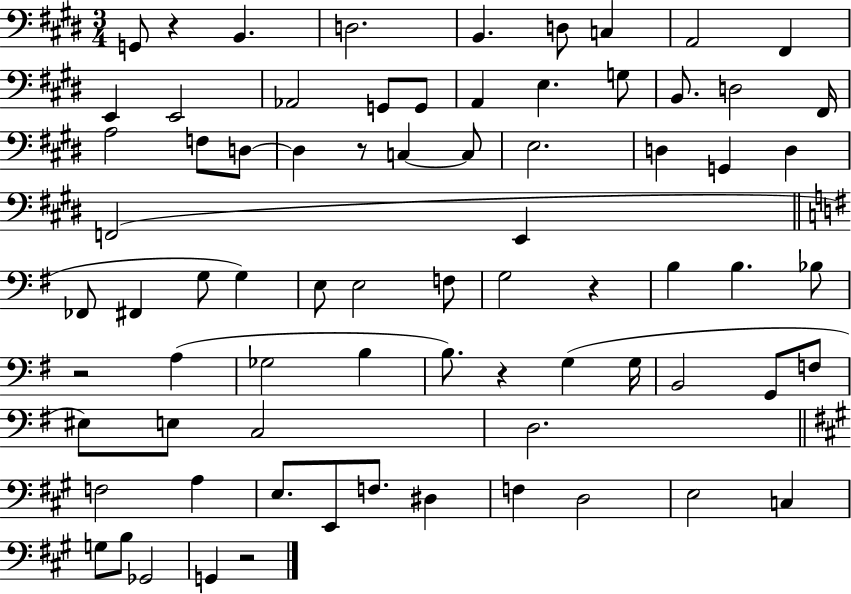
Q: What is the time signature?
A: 3/4